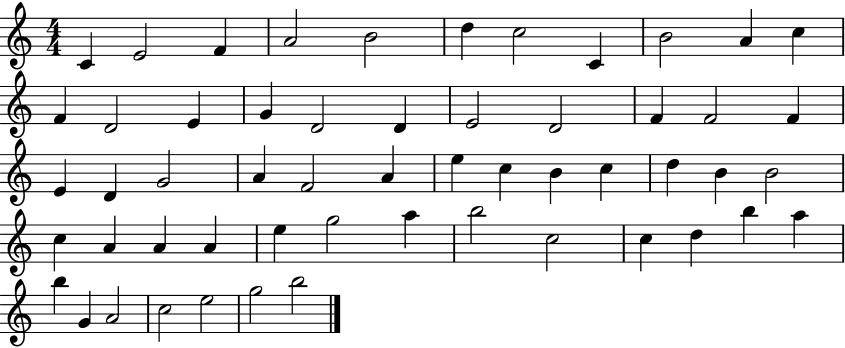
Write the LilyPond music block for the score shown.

{
  \clef treble
  \numericTimeSignature
  \time 4/4
  \key c \major
  c'4 e'2 f'4 | a'2 b'2 | d''4 c''2 c'4 | b'2 a'4 c''4 | \break f'4 d'2 e'4 | g'4 d'2 d'4 | e'2 d'2 | f'4 f'2 f'4 | \break e'4 d'4 g'2 | a'4 f'2 a'4 | e''4 c''4 b'4 c''4 | d''4 b'4 b'2 | \break c''4 a'4 a'4 a'4 | e''4 g''2 a''4 | b''2 c''2 | c''4 d''4 b''4 a''4 | \break b''4 g'4 a'2 | c''2 e''2 | g''2 b''2 | \bar "|."
}